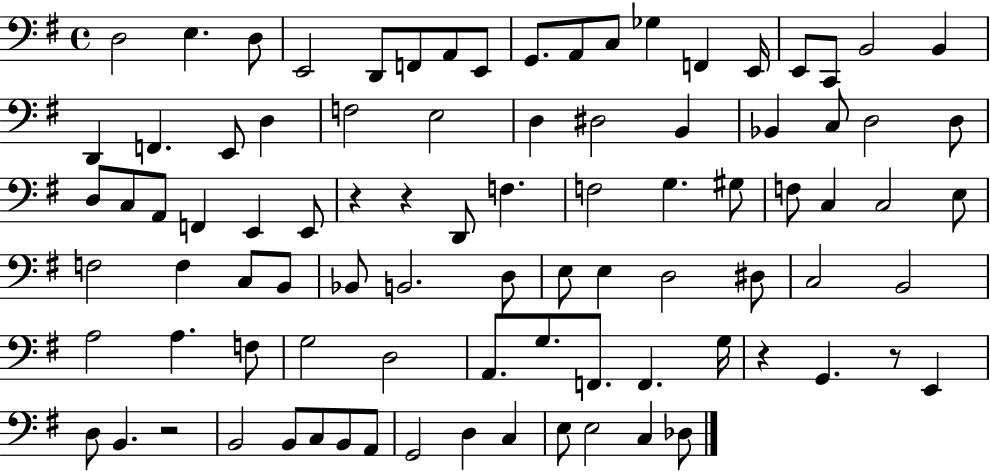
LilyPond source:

{
  \clef bass
  \time 4/4
  \defaultTimeSignature
  \key g \major
  d2 e4. d8 | e,2 d,8 f,8 a,8 e,8 | g,8. a,8 c8 ges4 f,4 e,16 | e,8 c,8 b,2 b,4 | \break d,4 f,4. e,8 d4 | f2 e2 | d4 dis2 b,4 | bes,4 c8 d2 d8 | \break d8 c8 a,8 f,4 e,4 e,8 | r4 r4 d,8 f4. | f2 g4. gis8 | f8 c4 c2 e8 | \break f2 f4 c8 b,8 | bes,8 b,2. d8 | e8 e4 d2 dis8 | c2 b,2 | \break a2 a4. f8 | g2 d2 | a,8. g8. f,8. f,4. g16 | r4 g,4. r8 e,4 | \break d8 b,4. r2 | b,2 b,8 c8 b,8 a,8 | g,2 d4 c4 | e8 e2 c4 des8 | \break \bar "|."
}